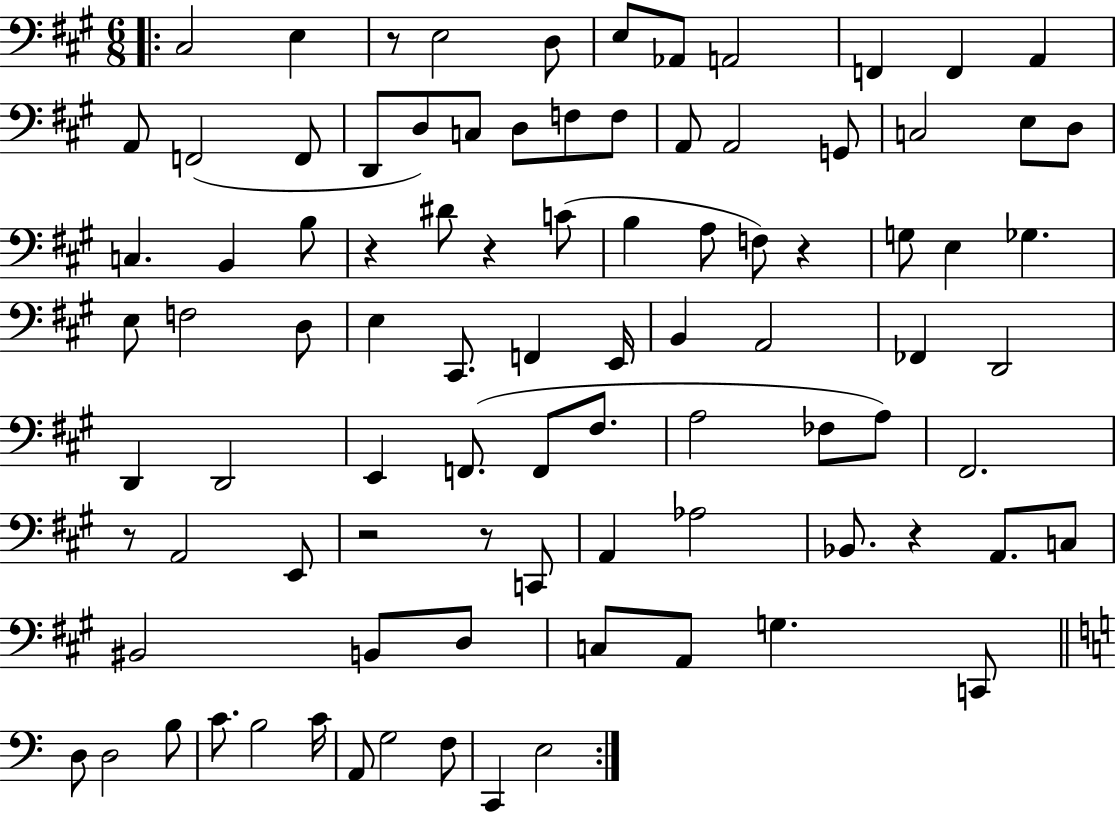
X:1
T:
M:6/8
L:1/8
K:A clef=bass
|: C,4 E,2 | z E,4 D, | E, _A,, =A,,4 | =F,,2 =F,,2 A,,2 |
A,, (=F,,4 =F,, | D,, D,) =C, D, =F, =F, | A,, A,,4 =G,, | =C,4 E, D, |
=C,3 B,,2 B, | z2 ^D z2 (=C | B,2 A, =F,) z2 | =G, E,2 _G,3 |
E, =F,4 D, | E,2 C,,3/2 =F,,2 E,,/2 | B,,2 A,,4 | _F,,2 D,,4 |
D,,2 D,,4 | E,,2 (=F,,3/2 =F,, ^F,3/2 | A,4 _F, A,) | F,,6 |
z A,,4 E,, | z4 z =C,, | A,,2 _A,4 | _B,,3/2 z2 A,,3/2 =C, |
^B,,4 =B,, D, | =C, A,, =G,3 =C,, ||
K:Am clef=bass
D, D,4 B, | C3/2 B,4 C/2 | A,, G,4 F, | C,,2 E,4 :|